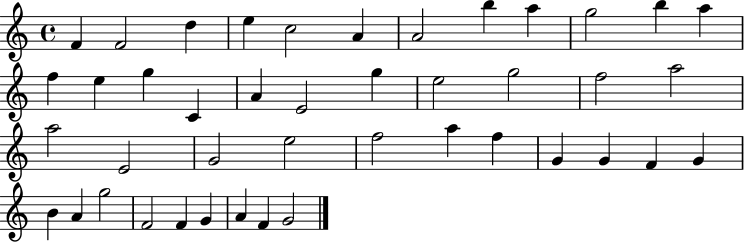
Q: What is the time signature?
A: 4/4